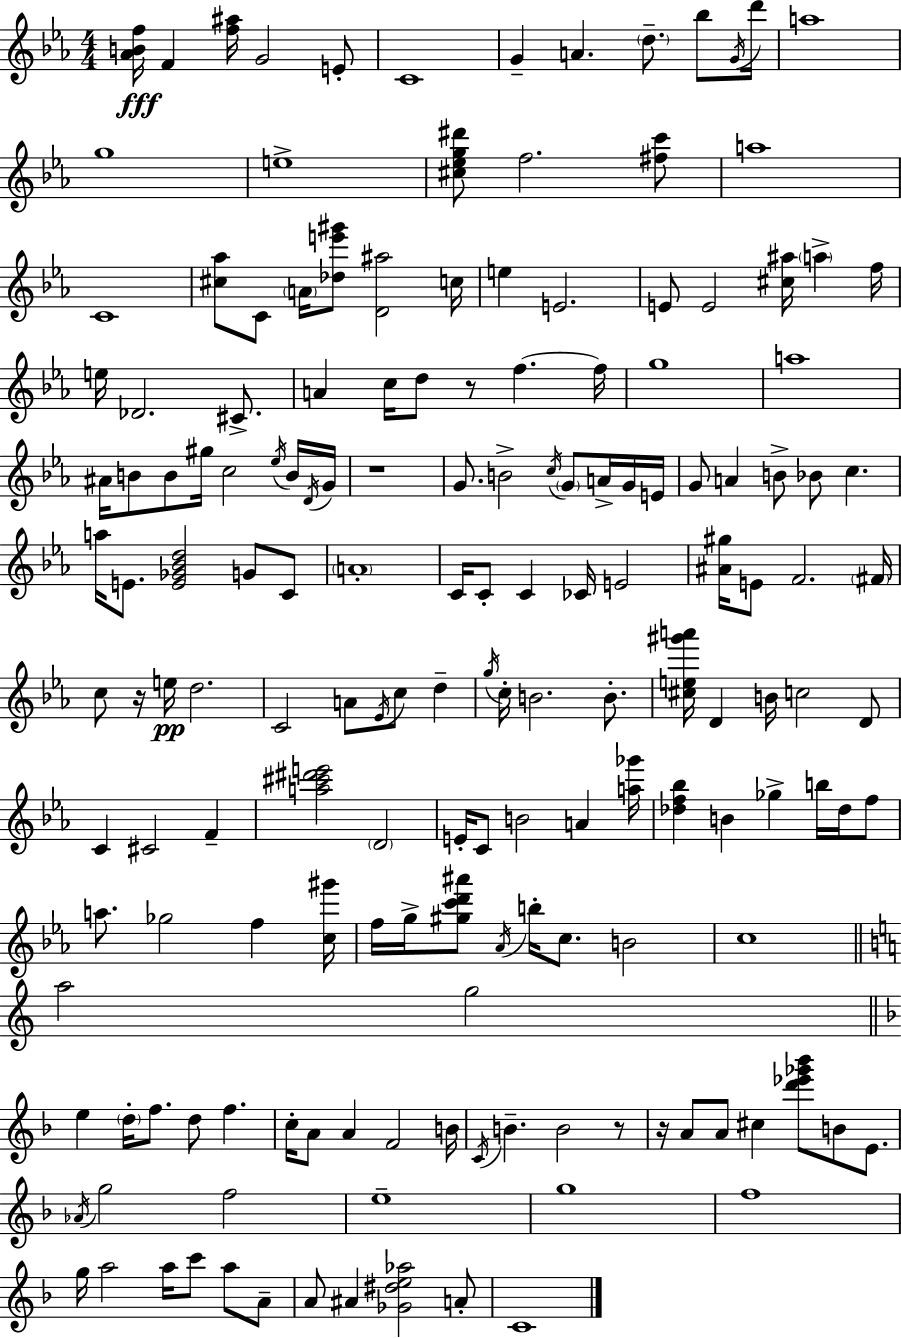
[Ab4,B4,F5]/s F4/q [F5,A#5]/s G4/h E4/e C4/w G4/q A4/q. D5/e. Bb5/e {G4/s} D6/s A5/w G5/w E5/w [C#5,Eb5,G5,D#6]/e F5/h. [F#5,C6]/e A5/w C4/w [C#5,Ab5]/e C4/e A4/s [Db5,E6,G#6]/e [D4,A#5]/h C5/s E5/q E4/h. E4/e E4/h [C#5,A#5]/s A5/q F5/s E5/s Db4/h. C#4/e. A4/q C5/s D5/e R/e F5/q. F5/s G5/w A5/w A#4/s B4/e B4/e G#5/s C5/h {Eb5/s} B4/s {D4/s} G4/s R/w G4/e. B4/h {C5/s} G4/e A4/s G4/s E4/s G4/e A4/q B4/e Bb4/e C5/q. A5/s E4/e. [E4,Gb4,Bb4,D5]/h G4/e C4/e A4/w C4/s C4/e C4/q Cb4/s E4/h [A#4,G#5]/s E4/e F4/h. F#4/s C5/e R/s E5/s D5/h. C4/h A4/e {Eb4/s} C5/e D5/q {G5/s} C5/s B4/h. B4/e. [C#5,E5,G#6,A6]/s D4/q B4/s C5/h D4/e C4/q C#4/h F4/q [A5,C#6,D#6,E6]/h D4/h E4/s C4/e B4/h A4/q [A5,Gb6]/s [Db5,F5,Bb5]/q B4/q Gb5/q B5/s Db5/s F5/e A5/e. Gb5/h F5/q [C5,G#6]/s F5/s G5/s [G#5,C6,D6,A#6]/e {Ab4/s} B5/s C5/e. B4/h C5/w A5/h G5/h E5/q D5/s F5/e. D5/e F5/q. C5/s A4/e A4/q F4/h B4/s {C4/s} B4/q. B4/h R/e R/s A4/e A4/e C#5/q [D6,Eb6,Gb6,Bb6]/e B4/e E4/e. {Ab4/s} G5/h F5/h E5/w G5/w F5/w G5/s A5/h A5/s C6/e A5/e A4/e A4/e A#4/q [Gb4,D#5,E5,Ab5]/h A4/e C4/w